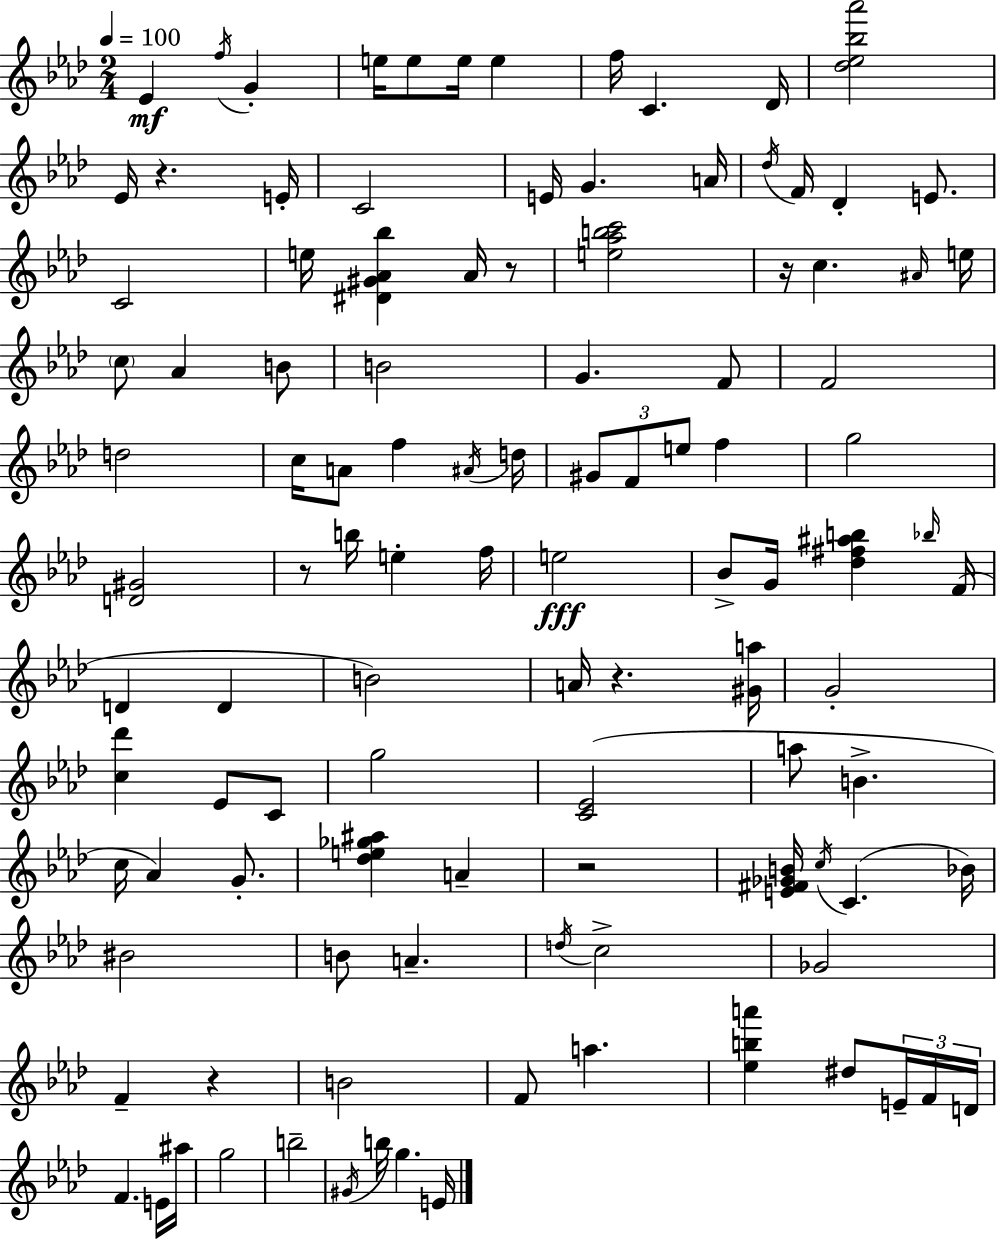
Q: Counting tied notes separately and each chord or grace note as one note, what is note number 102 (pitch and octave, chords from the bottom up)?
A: G5